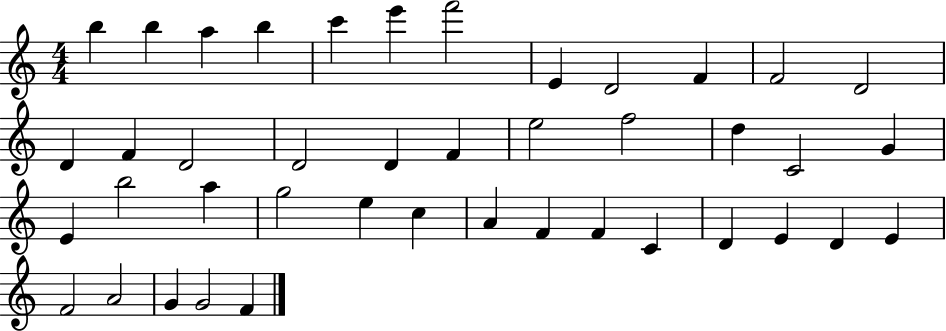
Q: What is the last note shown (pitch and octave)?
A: F4